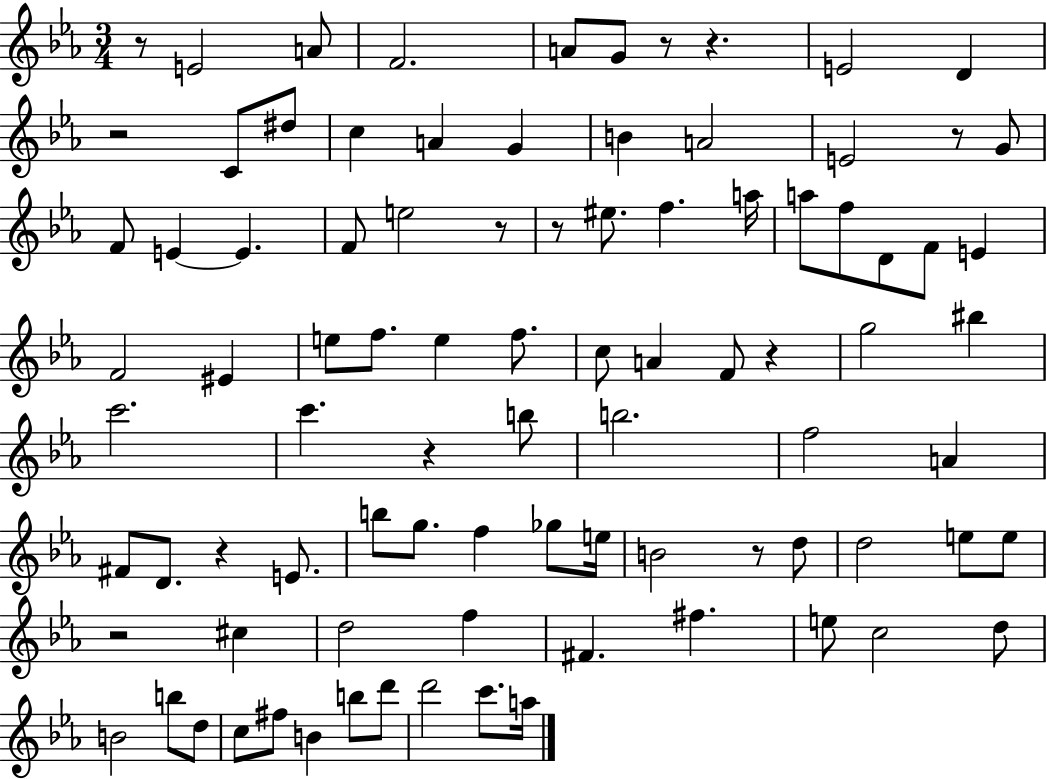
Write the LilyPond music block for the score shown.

{
  \clef treble
  \numericTimeSignature
  \time 3/4
  \key ees \major
  r8 e'2 a'8 | f'2. | a'8 g'8 r8 r4. | e'2 d'4 | \break r2 c'8 dis''8 | c''4 a'4 g'4 | b'4 a'2 | e'2 r8 g'8 | \break f'8 e'4~ e'4. | f'8 e''2 r8 | r8 eis''8. f''4. a''16 | a''8 f''8 d'8 f'8 e'4 | \break f'2 eis'4 | e''8 f''8. e''4 f''8. | c''8 a'4 f'8 r4 | g''2 bis''4 | \break c'''2. | c'''4. r4 b''8 | b''2. | f''2 a'4 | \break fis'8 d'8. r4 e'8. | b''8 g''8. f''4 ges''8 e''16 | b'2 r8 d''8 | d''2 e''8 e''8 | \break r2 cis''4 | d''2 f''4 | fis'4. fis''4. | e''8 c''2 d''8 | \break b'2 b''8 d''8 | c''8 fis''8 b'4 b''8 d'''8 | d'''2 c'''8. a''16 | \bar "|."
}